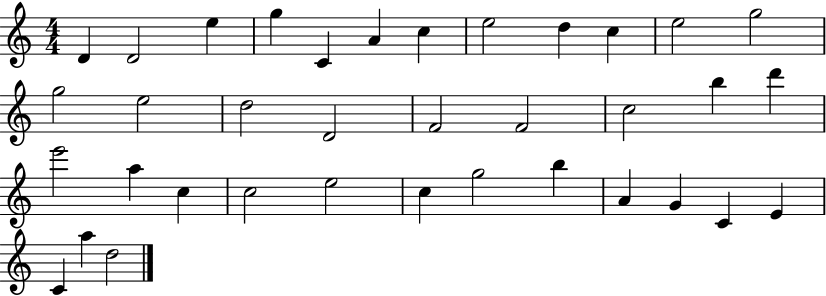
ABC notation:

X:1
T:
M:4/4
L:1/8
K:C
D2 D4 e2 | g2 C2 A2 c2 | e4 d2 c2 | e4 g4 |
g4 e4 | d4 D4 | F4 F4 | c4 b2 d'2 |
e'4 a2 c2 | c4 e4 | c2 g4 b2 | A2 G2 C2 E2 |
C2 a2 d4 |]